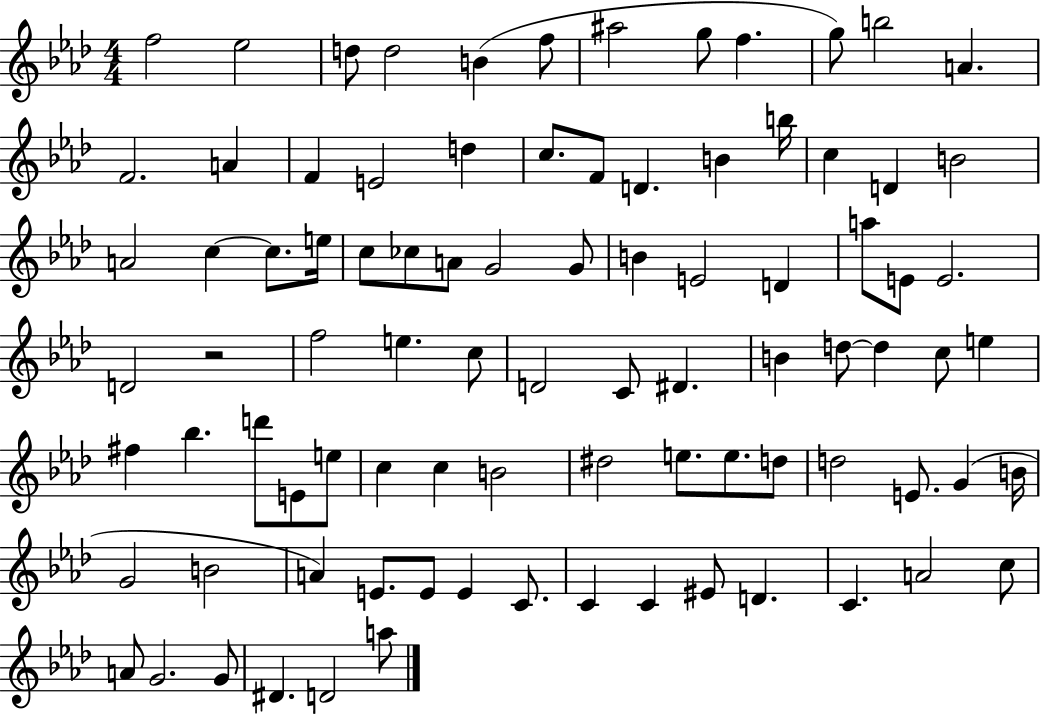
F5/h Eb5/h D5/e D5/h B4/q F5/e A#5/h G5/e F5/q. G5/e B5/h A4/q. F4/h. A4/q F4/q E4/h D5/q C5/e. F4/e D4/q. B4/q B5/s C5/q D4/q B4/h A4/h C5/q C5/e. E5/s C5/e Cb5/e A4/e G4/h G4/e B4/q E4/h D4/q A5/e E4/e E4/h. D4/h R/h F5/h E5/q. C5/e D4/h C4/e D#4/q. B4/q D5/e D5/q C5/e E5/q F#5/q Bb5/q. D6/e E4/e E5/e C5/q C5/q B4/h D#5/h E5/e. E5/e. D5/e D5/h E4/e. G4/q B4/s G4/h B4/h A4/q E4/e. E4/e E4/q C4/e. C4/q C4/q E#4/e D4/q. C4/q. A4/h C5/e A4/e G4/h. G4/e D#4/q. D4/h A5/e